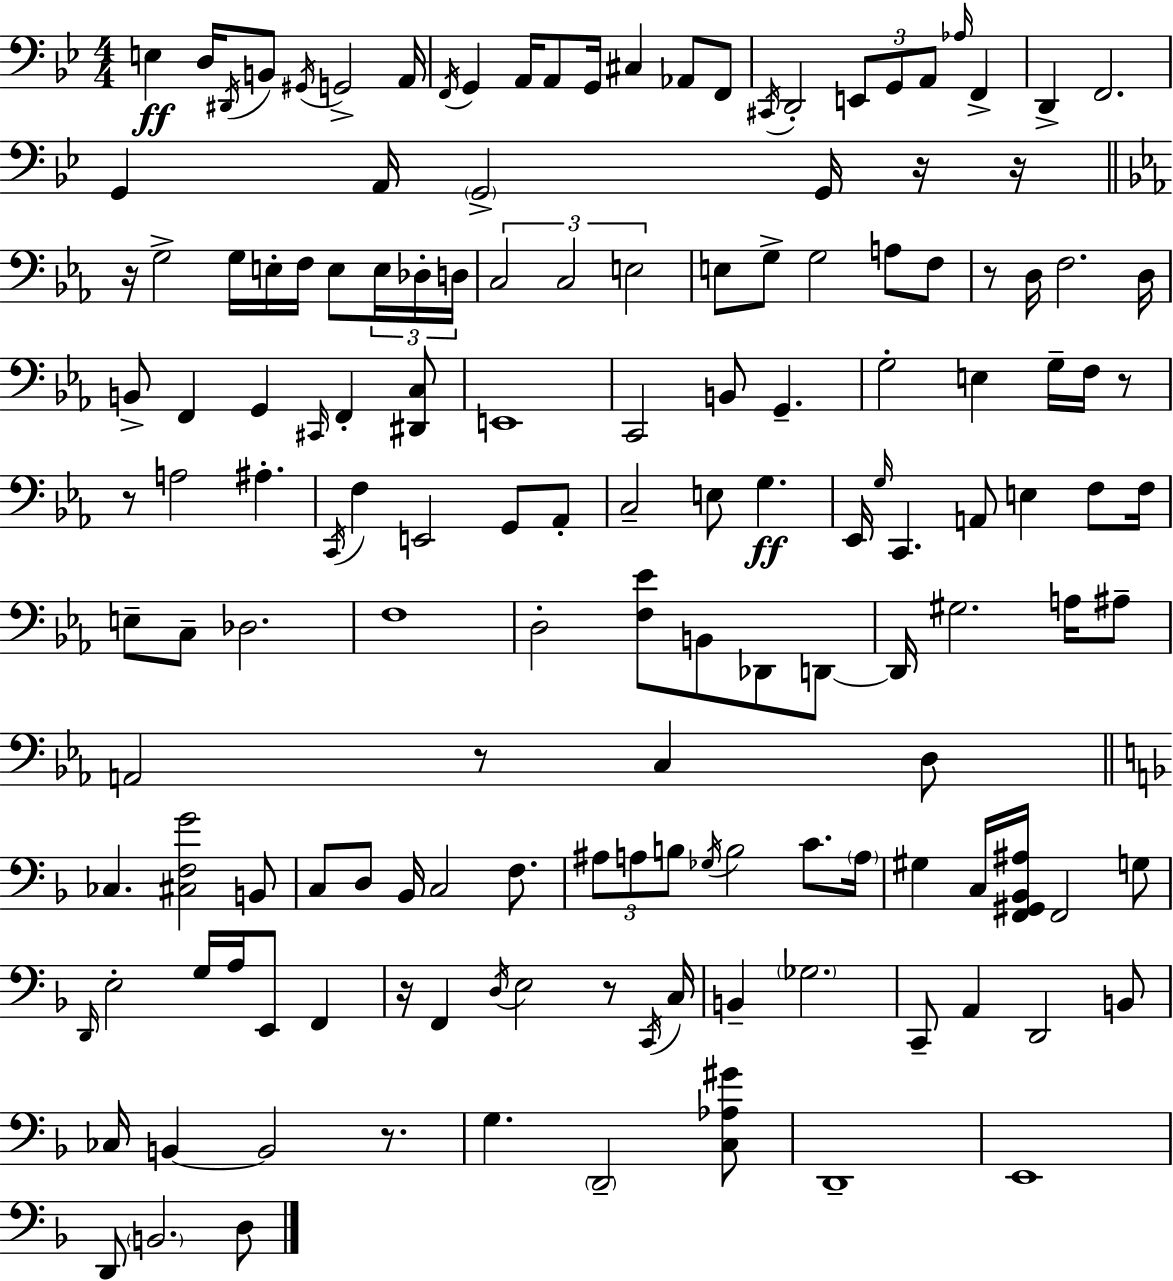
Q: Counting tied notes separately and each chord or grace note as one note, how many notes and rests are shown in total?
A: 152